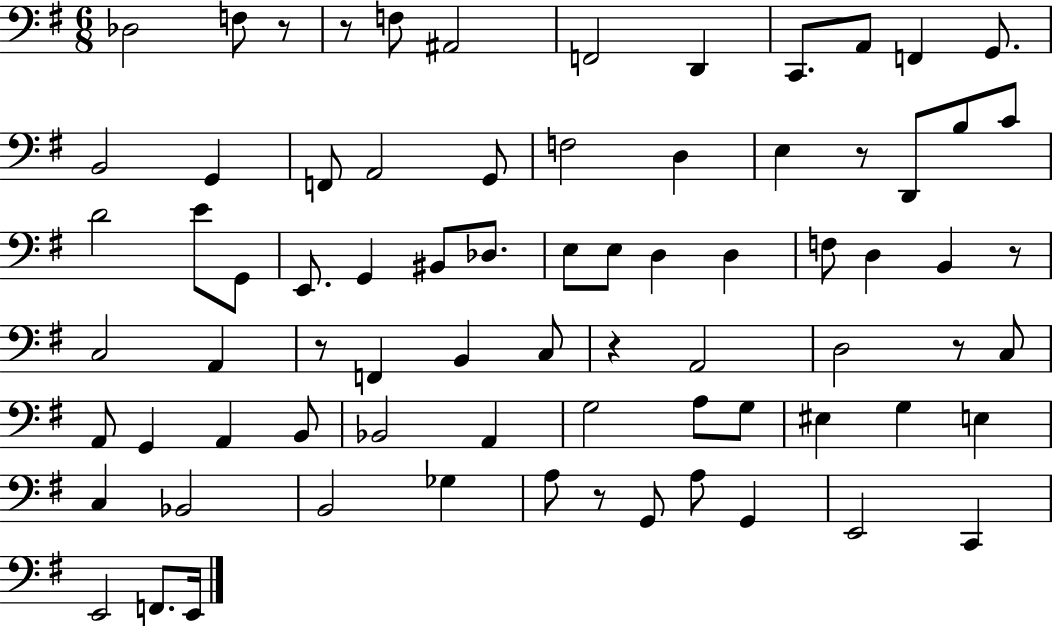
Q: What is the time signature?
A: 6/8